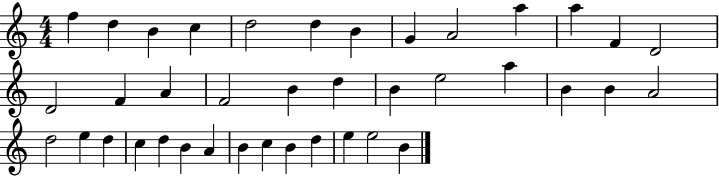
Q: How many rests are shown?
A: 0